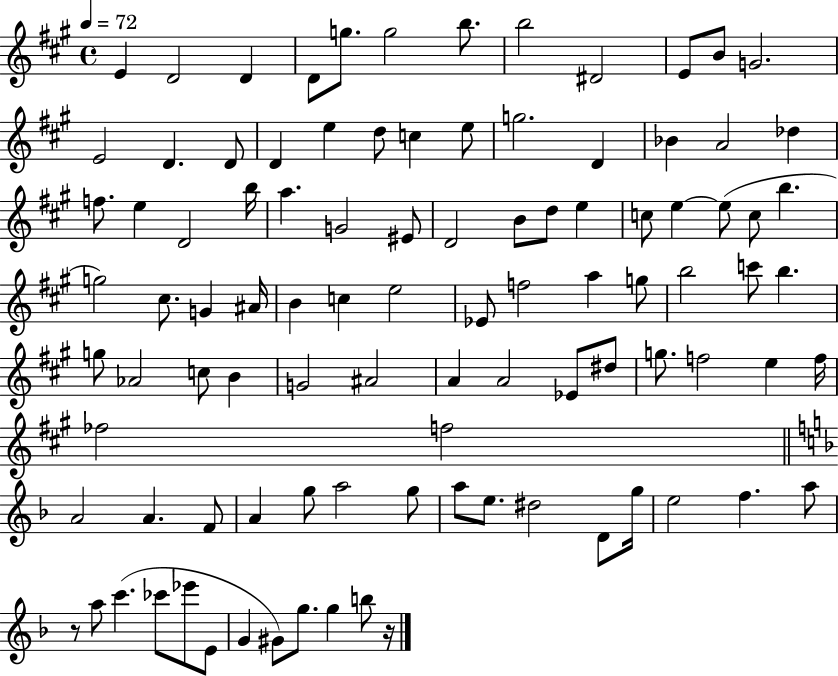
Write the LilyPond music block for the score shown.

{
  \clef treble
  \time 4/4
  \defaultTimeSignature
  \key a \major
  \tempo 4 = 72
  e'4 d'2 d'4 | d'8 g''8. g''2 b''8. | b''2 dis'2 | e'8 b'8 g'2. | \break e'2 d'4. d'8 | d'4 e''4 d''8 c''4 e''8 | g''2. d'4 | bes'4 a'2 des''4 | \break f''8. e''4 d'2 b''16 | a''4. g'2 eis'8 | d'2 b'8 d''8 e''4 | c''8 e''4~ e''8( c''8 b''4. | \break g''2) cis''8. g'4 ais'16 | b'4 c''4 e''2 | ees'8 f''2 a''4 g''8 | b''2 c'''8 b''4. | \break g''8 aes'2 c''8 b'4 | g'2 ais'2 | a'4 a'2 ees'8 dis''8 | g''8. f''2 e''4 f''16 | \break fes''2 f''2 | \bar "||" \break \key f \major a'2 a'4. f'8 | a'4 g''8 a''2 g''8 | a''8 e''8. dis''2 d'8 g''16 | e''2 f''4. a''8 | \break r8 a''8 c'''4.( ces'''8 ees'''8 e'8 | g'4 gis'8) g''8. g''4 b''8 r16 | \bar "|."
}